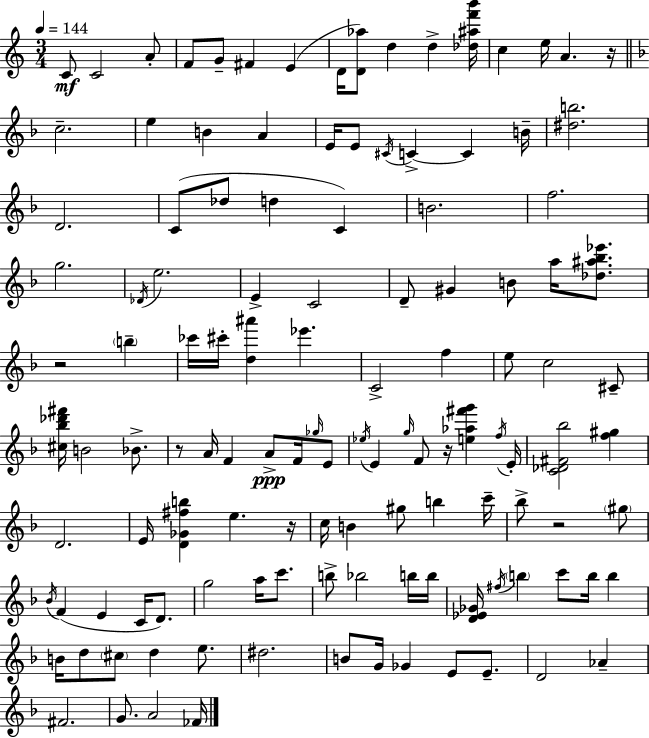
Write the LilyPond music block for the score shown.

{
  \clef treble
  \numericTimeSignature
  \time 3/4
  \key a \minor
  \tempo 4 = 144
  c'8\mf c'2 a'8-. | f'8 g'8-- fis'4 e'4( | d'16 <d' aes''>8) d''4 d''4-> <des'' ais'' f''' b'''>16 | c''4 e''16 a'4. r16 | \break \bar "||" \break \key f \major c''2.-- | e''4 b'4 a'4 | e'16 e'8 \acciaccatura { cis'16 } c'4->~ c'4 b'16-- | <dis'' b''>2. | \break d'2. | c'8( des''8 d''4 c'4) | b'2. | f''2. | \break g''2. | \acciaccatura { des'16 } e''2. | e'4-> c'2 | d'8-- gis'4 b'8 a''16 <des'' ais'' bes'' ees'''>8. | \break r2 \parenthesize b''4-- | ces'''16 cis'''16-. <d'' ais'''>4 ees'''4. | c'2-> f''4 | e''8 c''2 cis'8-- | \break <cis'' bes'' des''' fis'''>16 b'2 bes'8.-> | r8 a'16 f'4 a'8->\ppp f'16 \grace { ges''16 } e'8 | \acciaccatura { ees''16 } e'4 \grace { g''16 } f'8 r16 <e'' aes'' fis''' g'''>4 \acciaccatura { f''16 } e'16-. | <c' des' fis' bes''>2 <f'' gis''>4 | \break d'2. | e'16 <d' ges' fis'' b''>4 e''4. r16 | c''16 b'4 gis''8 b''4 c'''16-- | bes''8-> r2 \parenthesize gis''8 | \break \acciaccatura { bes'16 }( f'4 e'4 c'16 d'8.) | g''2 a''16 c'''8. | b''8-> bes''2 b''16 b''16 | <d' ees' ges'>16 \acciaccatura { fis''16 } \parenthesize b''4 c'''8 b''16 b''4 | \break b'16 d''8 \parenthesize cis''8 d''4 e''8. | dis''2. | b'8 g'16 ges'4 e'8 e'8.-- | d'2 aes'4-- | \break fis'2. | g'8. a'2 fes'16 | \bar "|."
}